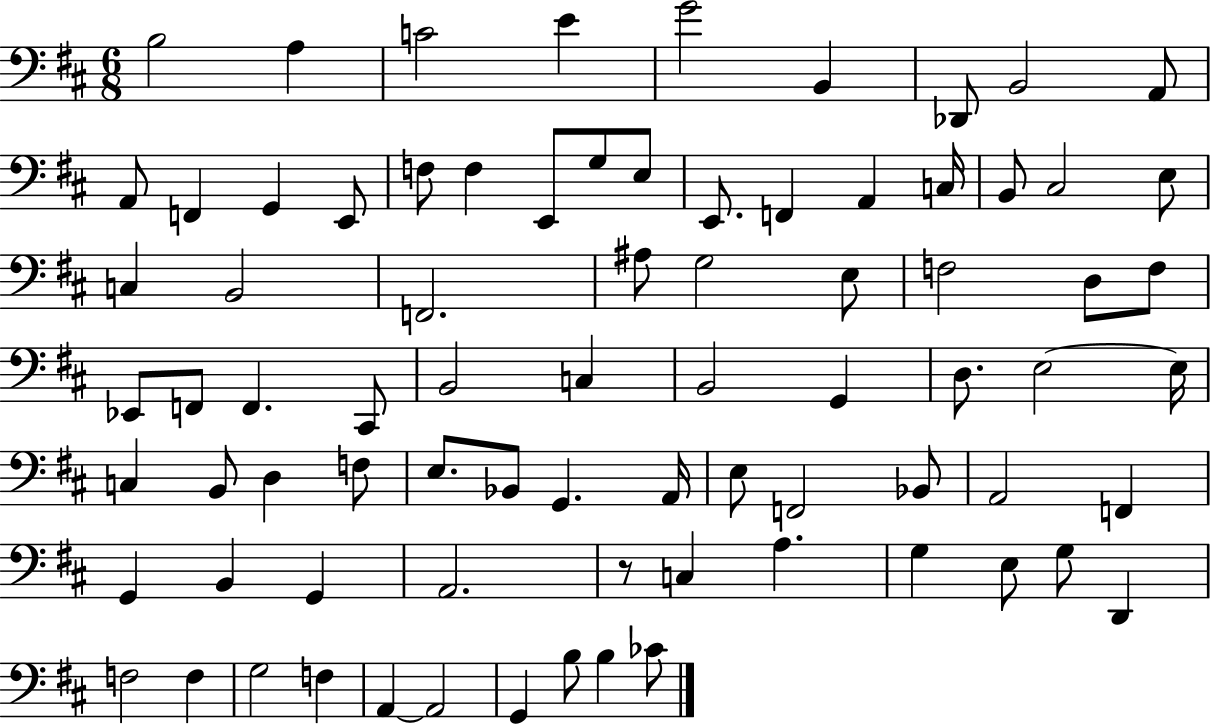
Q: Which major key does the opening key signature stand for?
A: D major